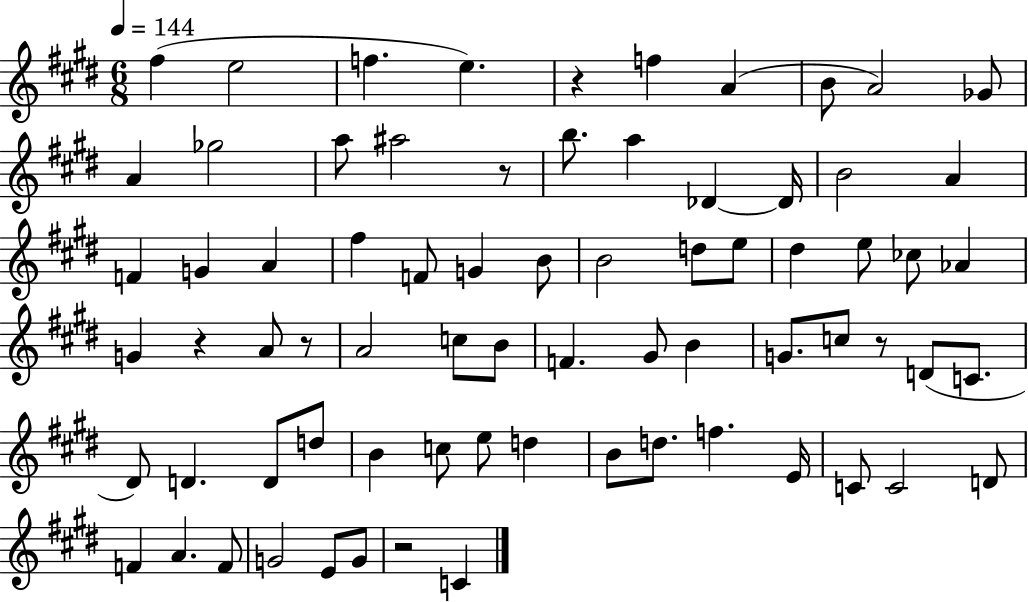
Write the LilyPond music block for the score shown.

{
  \clef treble
  \numericTimeSignature
  \time 6/8
  \key e \major
  \tempo 4 = 144
  fis''4( e''2 | f''4. e''4.) | r4 f''4 a'4( | b'8 a'2) ges'8 | \break a'4 ges''2 | a''8 ais''2 r8 | b''8. a''4 des'4~ des'16 | b'2 a'4 | \break f'4 g'4 a'4 | fis''4 f'8 g'4 b'8 | b'2 d''8 e''8 | dis''4 e''8 ces''8 aes'4 | \break g'4 r4 a'8 r8 | a'2 c''8 b'8 | f'4. gis'8 b'4 | g'8. c''8 r8 d'8( c'8. | \break dis'8) d'4. d'8 d''8 | b'4 c''8 e''8 d''4 | b'8 d''8. f''4. e'16 | c'8 c'2 d'8 | \break f'4 a'4. f'8 | g'2 e'8 g'8 | r2 c'4 | \bar "|."
}